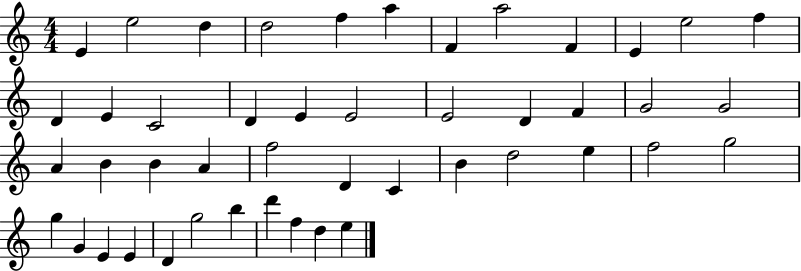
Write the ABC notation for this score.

X:1
T:
M:4/4
L:1/8
K:C
E2 e4 d2 | d4 f2 a2 | F2 a4 F2 | E2 e4 f2 |
D2 E2 C4 | D2 E2 E4 | E4 D2 F2 | G4 G4 |
A2 B2 B2 A2 | f4 D2 C2 | B2 d4 e2 | f4 g4 |
g2 G2 E2 E2 | D2 g4 b2 | d'2 f2 d2 e2 |]